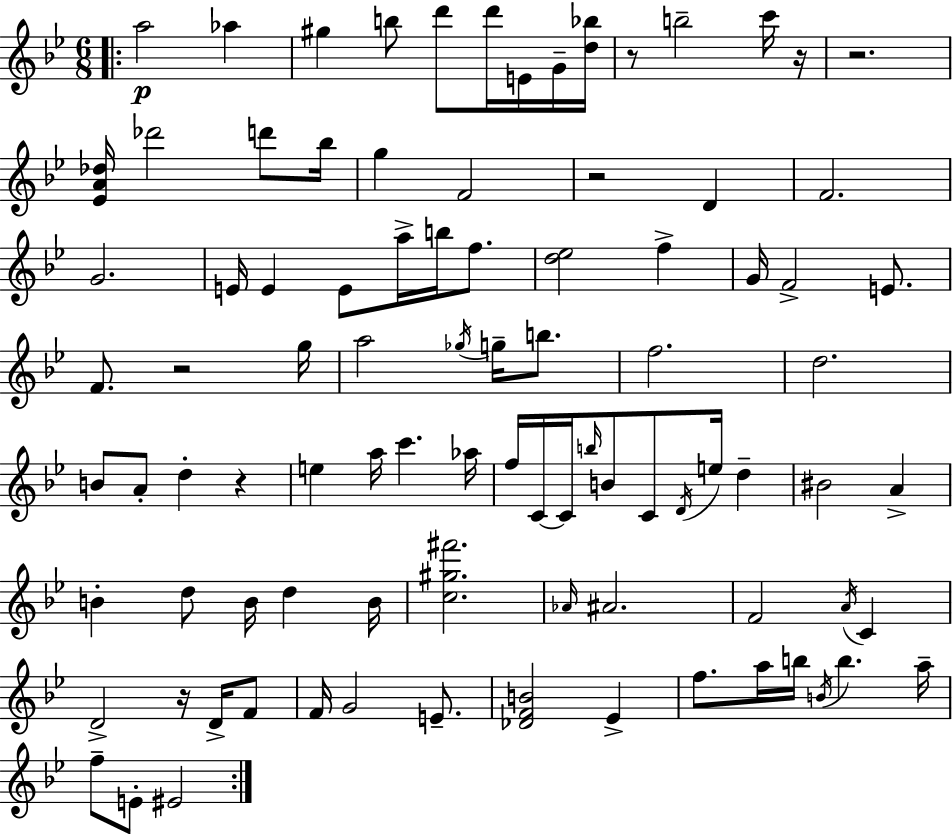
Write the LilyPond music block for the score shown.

{
  \clef treble
  \numericTimeSignature
  \time 6/8
  \key g \minor
  \repeat volta 2 { \bar ".|:" a''2\p aes''4 | gis''4 b''8 d'''8 d'''16 e'16 g'16-- <d'' bes''>16 | r8 b''2-- c'''16 r16 | r2. | \break <ees' a' des''>16 des'''2 d'''8 bes''16 | g''4 f'2 | r2 d'4 | f'2. | \break g'2. | e'16 e'4 e'8 a''16-> b''16 f''8. | <d'' ees''>2 f''4-> | g'16 f'2-> e'8. | \break f'8. r2 g''16 | a''2 \acciaccatura { ges''16 } g''16-- b''8. | f''2. | d''2. | \break b'8 a'8-. d''4-. r4 | e''4 a''16 c'''4. aes''16 | f''16 c'16~ c'16 \grace { b''16 } b'8 c'8 \acciaccatura { d'16 } e''16 d''4-- | bis'2 a'4-> | \break b'4-. d''8 b'16 d''4 b'16 | <c'' gis'' fis'''>2. | \grace { aes'16 } ais'2. | f'2 \acciaccatura { a'16 } c'4 | \break d'2-> r16 d'16-> f'8 | f'16 g'2 e'8.-- | <des' f' b'>2 ees'4-> | f''8. a''16 b''16 \acciaccatura { b'16 } b''4. a''16-- | \break f''8-- e'8-. eis'2 | }
}